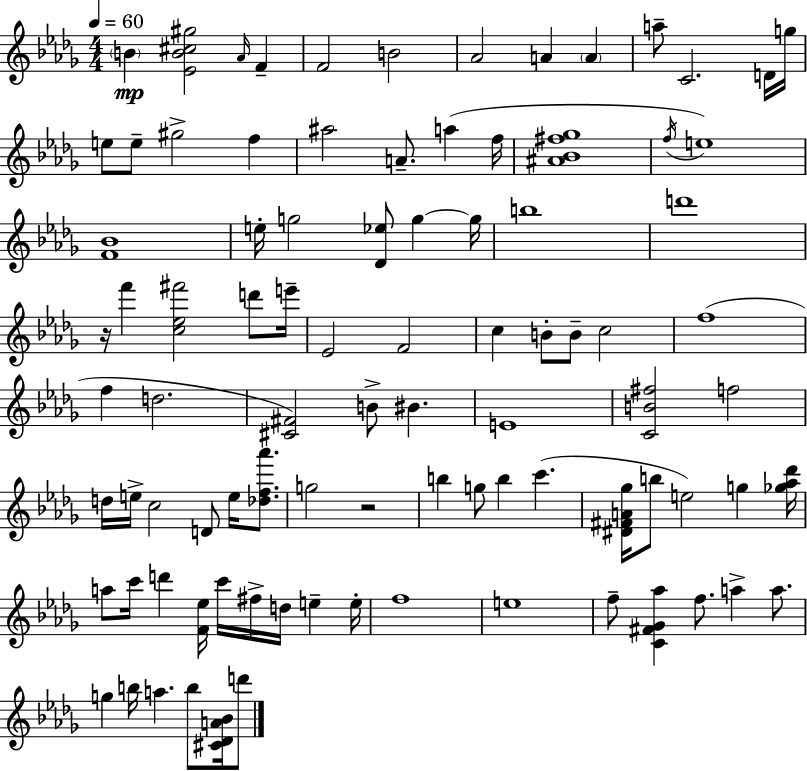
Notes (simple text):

B4/q [Eb4,B4,C#5,G#5]/h {Ab4/s} F4/q F4/h B4/h Ab4/h A4/q A4/q A5/e C4/h. D4/s G5/s E5/e E5/e G#5/h F5/q A#5/h A4/e. A5/q F5/s [A#4,Bb4,F#5,Gb5]/w {F5/s} E5/w [F4,Bb4]/w E5/s G5/h [Db4,Eb5]/e G5/q G5/s B5/w D6/w R/s F6/q [C5,Eb5,F#6]/h D6/e E6/s Eb4/h F4/h C5/q B4/e B4/e C5/h F5/w F5/q D5/h. [C#4,F#4]/h B4/e B#4/q. E4/w [C4,B4,F#5]/h F5/h D5/s E5/s C5/h D4/e E5/s [Db5,F5,Ab6]/e. G5/h R/h B5/q G5/e B5/q C6/q. [D#4,F#4,A4,Gb5]/s B5/e E5/h G5/q [Gb5,Ab5,Db6]/s A5/e C6/s D6/q [F4,Eb5]/s C6/s F#5/s D5/s E5/q E5/s F5/w E5/w F5/e [C4,F#4,Gb4,Ab5]/q F5/e. A5/q A5/e. G5/q B5/s A5/q. B5/e [C#4,Db4,A4,Bb4]/s D6/e